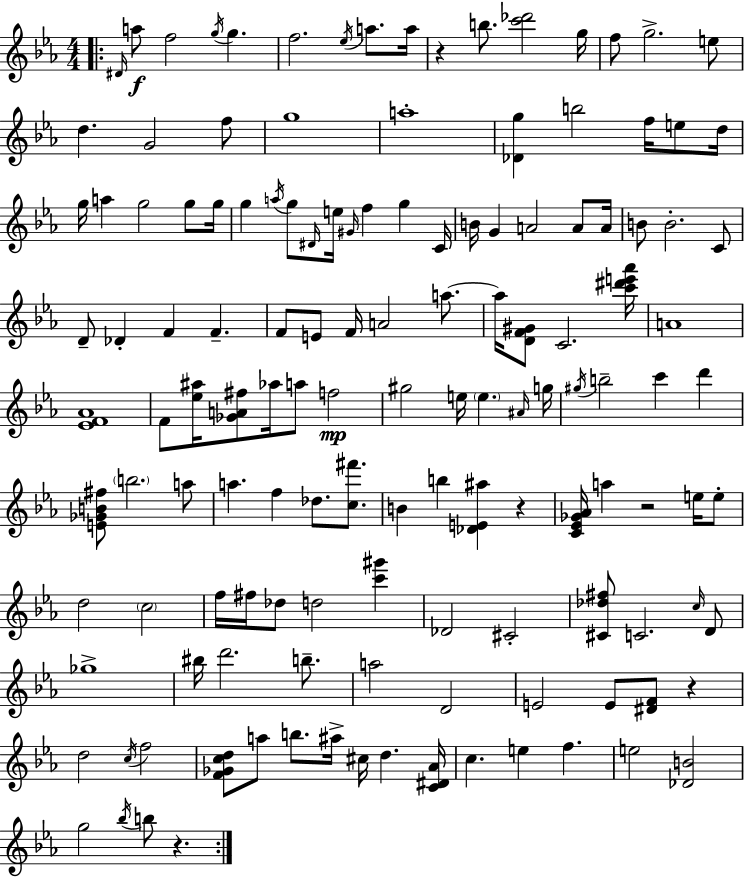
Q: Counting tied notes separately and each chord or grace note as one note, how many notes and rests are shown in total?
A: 136